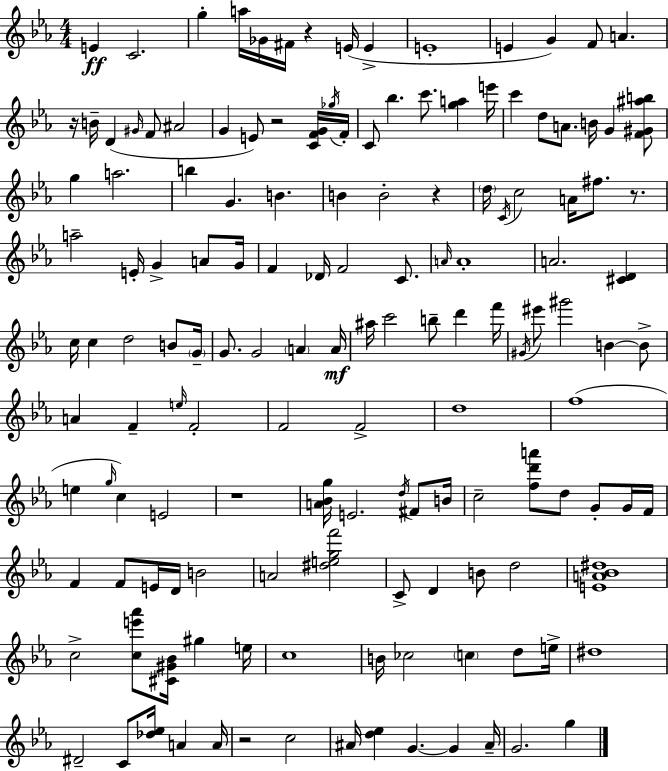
E4/q C4/h. G5/q A5/s Gb4/s F#4/s R/q E4/s E4/q E4/w E4/q G4/q F4/e A4/q. R/s B4/s D4/q {G#4/s} F4/e A#4/h G4/q E4/e R/h [C4,F4,G4]/s {Gb5/s} F4/s C4/e Bb5/q. C6/e. [G5,A5]/q E6/s C6/q D5/e A4/e. B4/s G4/q [F4,G#4,A#5,B5]/e G5/q A5/h. B5/q G4/q. B4/q. B4/q B4/h R/q D5/s {C4/s} C5/h A4/s F#5/e. R/e. A5/h E4/s G4/q A4/e G4/s F4/q Db4/s F4/h C4/e. {A4/s} A4/w A4/h. [C#4,D4]/q C5/s C5/q D5/h B4/e G4/s G4/e. G4/h A4/q A4/s A#5/s C6/h B5/e D6/q F6/s {G#4/s} E#6/e G#6/h B4/q B4/e A4/q F4/q {E5/s} F4/h F4/h F4/h D5/w F5/w E5/q {G5/s} C5/q E4/h R/w [A4,Bb4,G5]/s E4/h. {D5/s} F#4/e B4/s C5/h [F5,D6,A6]/e D5/e G4/e G4/s F4/s F4/q F4/e E4/s D4/s B4/h A4/h [D#5,E5,G5,F6]/h C4/e D4/q B4/e D5/h [E4,A4,Bb4,D#5]/w C5/h [C5,E6,Ab6]/e [C#4,G#4,Bb4]/s G#5/q E5/s C5/w B4/s Cb5/h C5/q D5/e E5/s D#5/w D#4/h C4/e [Db5,Eb5]/s A4/q A4/s R/h C5/h A#4/s [D5,Eb5]/q G4/q. G4/q A#4/s G4/h. G5/q